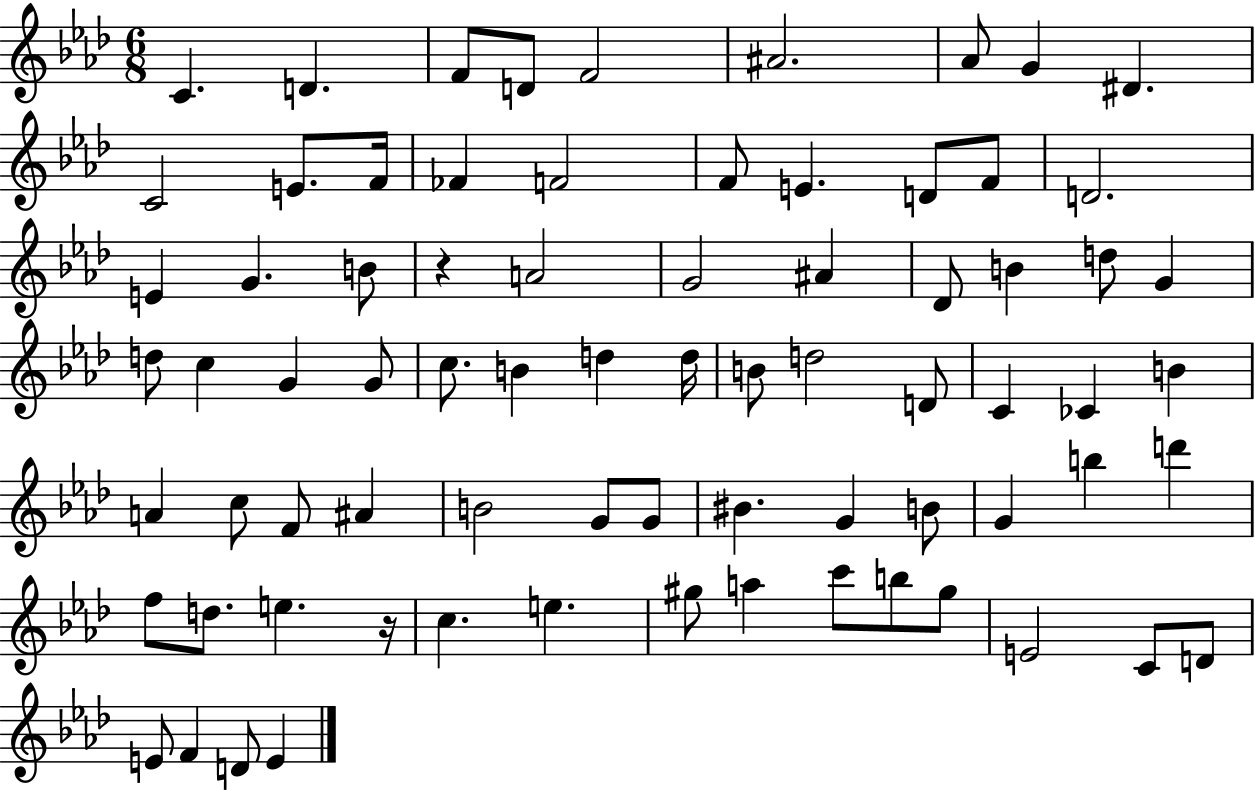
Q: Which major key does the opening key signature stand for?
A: Ab major